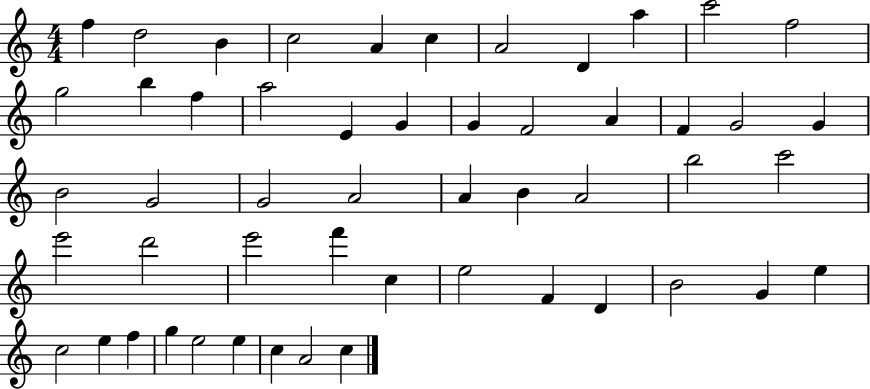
{
  \clef treble
  \numericTimeSignature
  \time 4/4
  \key c \major
  f''4 d''2 b'4 | c''2 a'4 c''4 | a'2 d'4 a''4 | c'''2 f''2 | \break g''2 b''4 f''4 | a''2 e'4 g'4 | g'4 f'2 a'4 | f'4 g'2 g'4 | \break b'2 g'2 | g'2 a'2 | a'4 b'4 a'2 | b''2 c'''2 | \break e'''2 d'''2 | e'''2 f'''4 c''4 | e''2 f'4 d'4 | b'2 g'4 e''4 | \break c''2 e''4 f''4 | g''4 e''2 e''4 | c''4 a'2 c''4 | \bar "|."
}